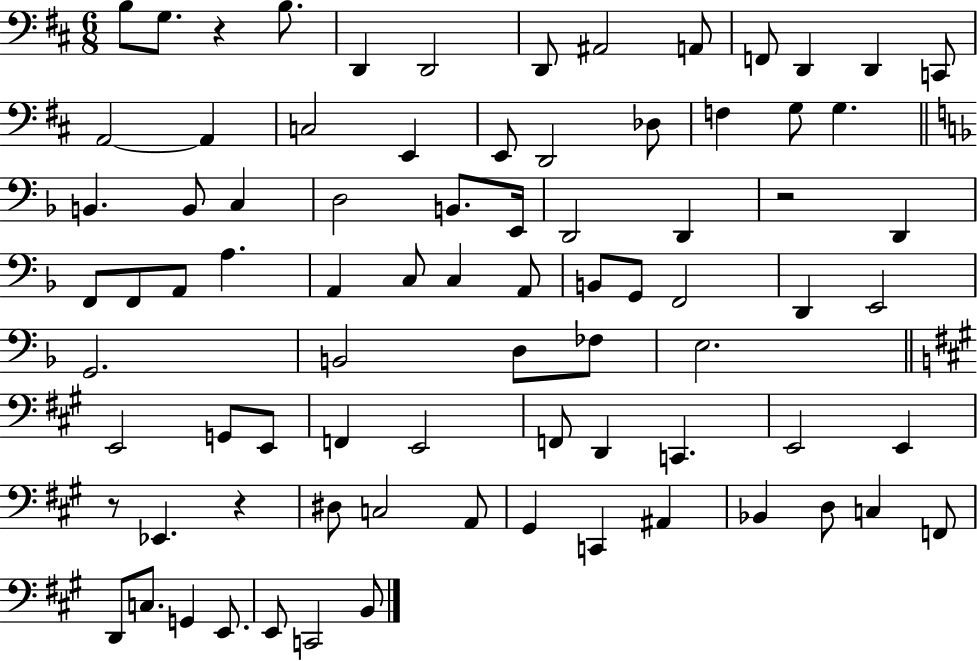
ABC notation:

X:1
T:
M:6/8
L:1/8
K:D clef=bass
B, G,3/2 z2 B,3/2 | D,,2 D,,4 | D,, ^A,,4 =A,, | =F,, D,,2 D,,2 =C,, |
A,,4- A,,2 | =C,4 E,,2 | E,, D,,4 _D, | =F,2 G, G,3 ||
K:Dm clef=bass
=B,,3 =B,, C,2 | D,4 =B,,3/2 E,,/2 | D,,4 D,,2 | z4 D,,2 |
F,, F,, A,, A,3 | A,,2 C, C,2 A,, | =B,, G,, F,,4 | D,,2 E,,4 |
G,,6 | =B,,4 D, _F, | E,6 ||
K:A clef=bass
E,,4 =G,, E,, | =F,,2 E,,4 | =F,, D,,2 =C,,3 | E,,4 E,,2 |
z _E,,3 z2 | ^D, =C,4 A,, | G,,2 =C,,2 ^A,,2 | _B,,2 D, =C,2 =F,, |
D,, =C,3/2 =G,,2 E,,3/2 | E,, =C,,4 B,, |]